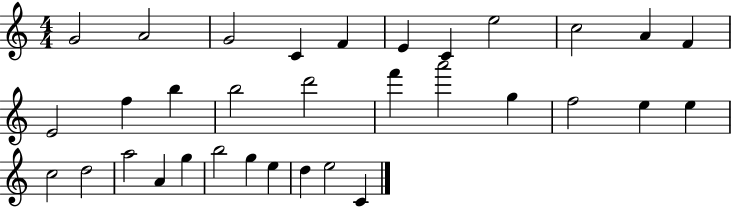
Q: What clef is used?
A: treble